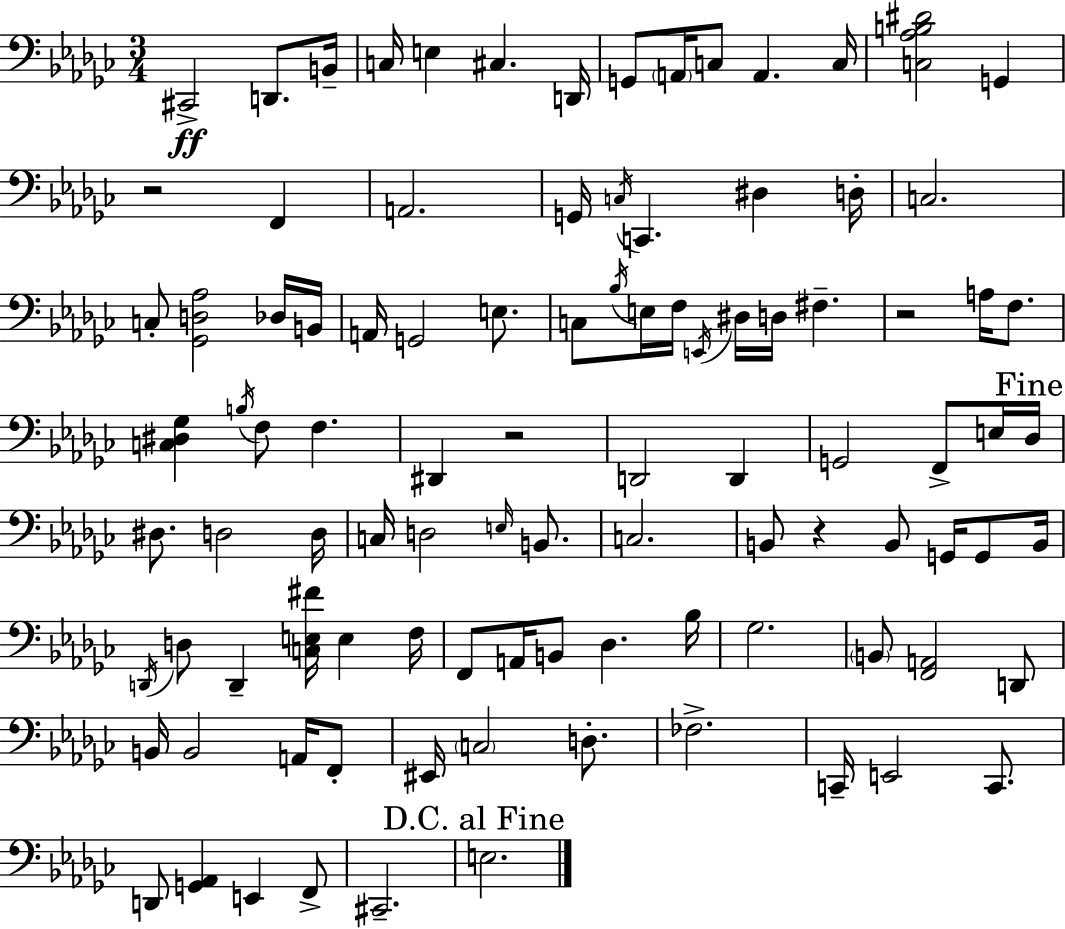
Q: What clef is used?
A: bass